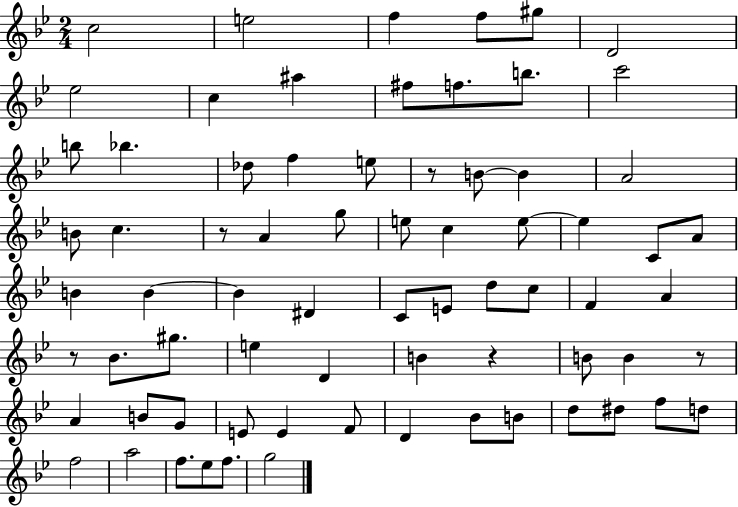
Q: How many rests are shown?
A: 5